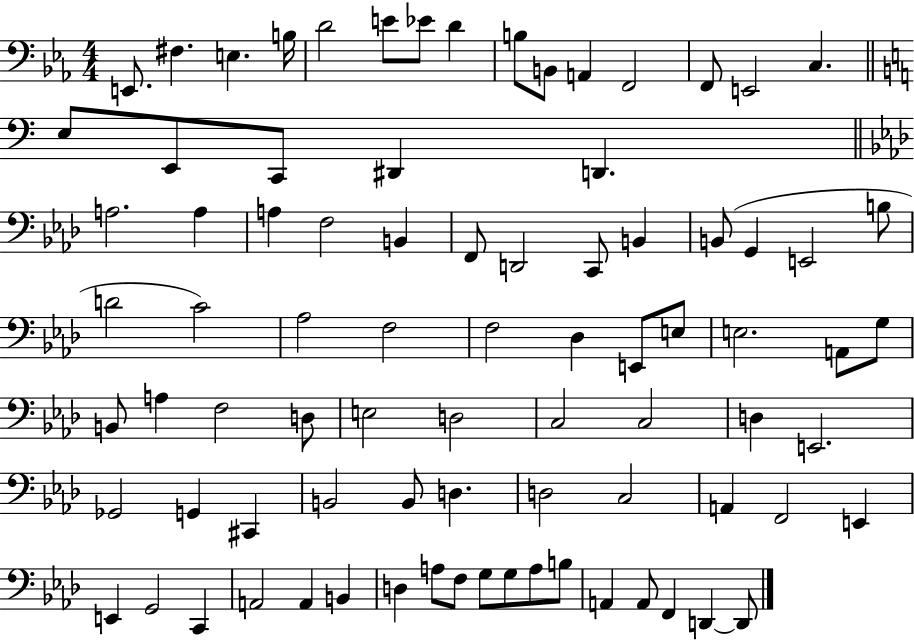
{
  \clef bass
  \numericTimeSignature
  \time 4/4
  \key ees \major
  e,8. fis4. e4. b16 | d'2 e'8 ees'8 d'4 | b8 b,8 a,4 f,2 | f,8 e,2 c4. | \break \bar "||" \break \key c \major e8 e,8 c,8 dis,4 d,4. | \bar "||" \break \key aes \major a2. a4 | a4 f2 b,4 | f,8 d,2 c,8 b,4 | b,8( g,4 e,2 b8 | \break d'2 c'2) | aes2 f2 | f2 des4 e,8 e8 | e2. a,8 g8 | \break b,8 a4 f2 d8 | e2 d2 | c2 c2 | d4 e,2. | \break ges,2 g,4 cis,4 | b,2 b,8 d4. | d2 c2 | a,4 f,2 e,4 | \break e,4 g,2 c,4 | a,2 a,4 b,4 | d4 a8 f8 g8 g8 a8 b8 | a,4 a,8 f,4 d,4~ d,8 | \break \bar "|."
}